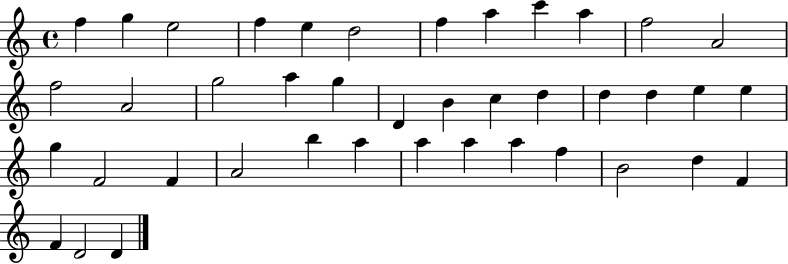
{
  \clef treble
  \time 4/4
  \defaultTimeSignature
  \key c \major
  f''4 g''4 e''2 | f''4 e''4 d''2 | f''4 a''4 c'''4 a''4 | f''2 a'2 | \break f''2 a'2 | g''2 a''4 g''4 | d'4 b'4 c''4 d''4 | d''4 d''4 e''4 e''4 | \break g''4 f'2 f'4 | a'2 b''4 a''4 | a''4 a''4 a''4 f''4 | b'2 d''4 f'4 | \break f'4 d'2 d'4 | \bar "|."
}